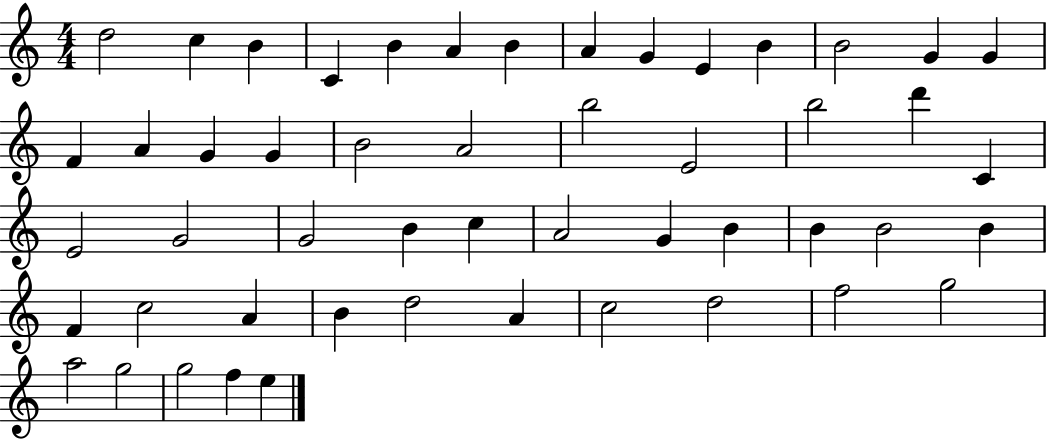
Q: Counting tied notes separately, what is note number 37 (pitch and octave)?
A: F4